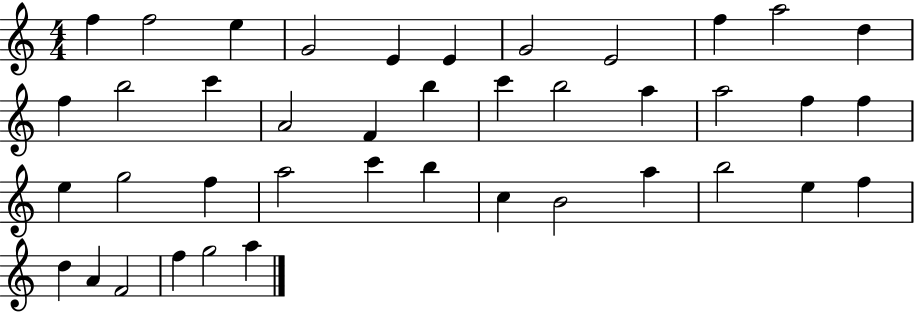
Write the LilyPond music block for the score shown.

{
  \clef treble
  \numericTimeSignature
  \time 4/4
  \key c \major
  f''4 f''2 e''4 | g'2 e'4 e'4 | g'2 e'2 | f''4 a''2 d''4 | \break f''4 b''2 c'''4 | a'2 f'4 b''4 | c'''4 b''2 a''4 | a''2 f''4 f''4 | \break e''4 g''2 f''4 | a''2 c'''4 b''4 | c''4 b'2 a''4 | b''2 e''4 f''4 | \break d''4 a'4 f'2 | f''4 g''2 a''4 | \bar "|."
}